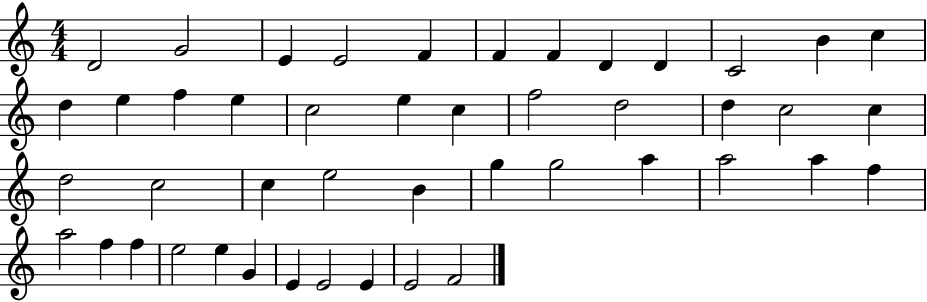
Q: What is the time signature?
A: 4/4